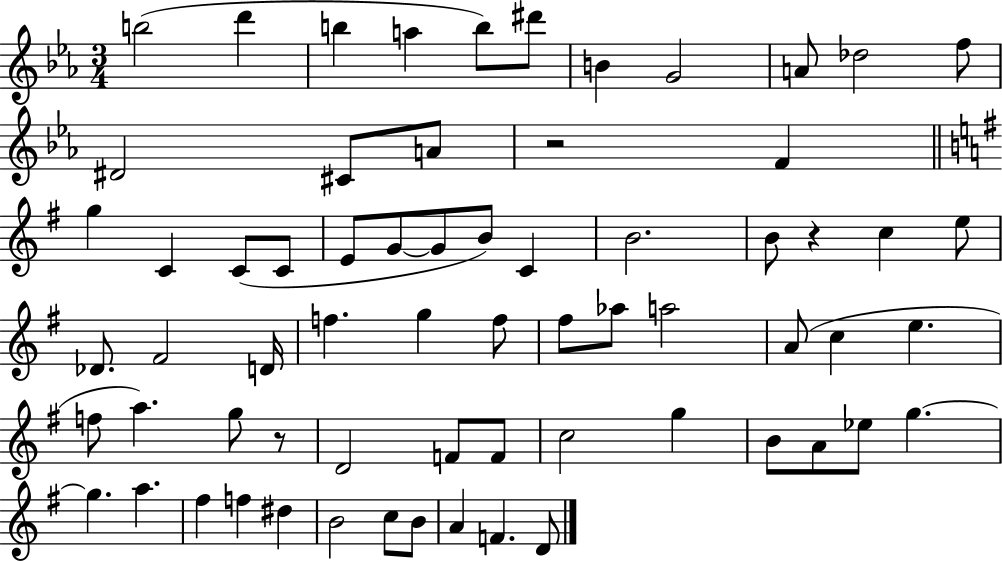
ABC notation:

X:1
T:
M:3/4
L:1/8
K:Eb
(=b4 d'2 | =b2 =a2 =b) ^d' | =B2 G4 | =A _d4 f |
^D4 ^C =A | z4 F2 ||
K:G
g2 C2 (C C | E G- G B) C2 | B6 | B z2 c2 e |
_D3/2 F4 =D/2 | =f3 g2 =f | f _a =a4 | (A c2 e3 |
=f a3) g z | D4 =F =F | c4 g2 | B A _e g3- |
g3 a3 | f2 =f2 ^d2 | B4 c B | A2 =F3 D |]